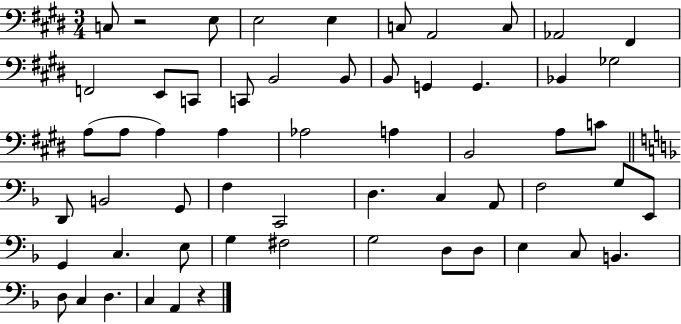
{
  \clef bass
  \numericTimeSignature
  \time 3/4
  \key e \major
  c8 r2 e8 | e2 e4 | c8 a,2 c8 | aes,2 fis,4 | \break f,2 e,8 c,8 | c,8 b,2 b,8 | b,8 g,4 g,4. | bes,4 ges2 | \break a8( a8 a4) a4 | aes2 a4 | b,2 a8 c'8 | \bar "||" \break \key f \major d,8 b,2 g,8 | f4 c,2 | d4. c4 a,8 | f2 g8 e,8 | \break g,4 c4. e8 | g4 fis2 | g2 d8 d8 | e4 c8 b,4. | \break d8 c4 d4. | c4 a,4 r4 | \bar "|."
}